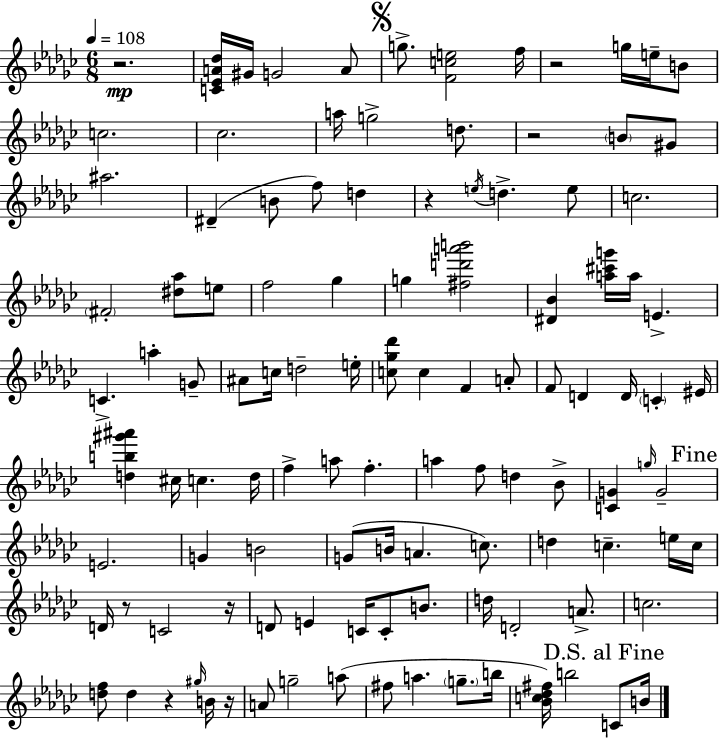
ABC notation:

X:1
T:
M:6/8
L:1/8
Q:1/4=108
K:Ebm
!mp!z6 | [=CE=Ad]/2 ^G/2 =G4 =A !segno!| !accent!=g3/2 [F=c=e]4 f/2 | z4 =g/2 !tenuto!=e/2 =B |
=c6 | c6 | =a/2 !accent!=g4 =d3/2 | z4 =B ^G |
^a6 | (!tenuto!^D2 =B f) =d2 | z2 {/=e/2} !accent!=d3 =e | =c6 |
.^F4 [^da] =e | f4 g2 | =g2 [^f=d'=a'=b']4 | [^DB]2 [=a^c'=g']/2 =a/2 !accent!=E3 |
!accent!=C3 .=a2 !tenuto!=G | ^A =c/2 !tenuto!=d4 .=e/2 | [=cgd'] =c2 F2 .=A | F =D2 =D/2 .=C2 ^E/2 |
[=d=b^g'^a']2 ^c/2 =c3 =d/2 | !accent!f2 =a .f3 | =a2 f =d2 !accent!B | [=C=G]2 {=g/2} !tenuto!=G4 "^Fine"|
=E6 | =G2 =B4 | (=G =B/2 =A3 =c3/2) | =d2 !tenuto!=c3 =e/2 =c/2 |
=D/2 z =C4 z/2 | =D =E2 =C/2 .=C =B3/2 | =d/2 .=D4 !accent!=A3/2 | =c6 |
[=df] =d2 z2 {^g/2} =B/2 z/2 | =A !tenuto!=g4 (=a | ^f =a3 !tenuto!=g3/2 =b/2 | [B=cd^f]/2) =b4 =C =B/2 "^D.S. al Fine"|]